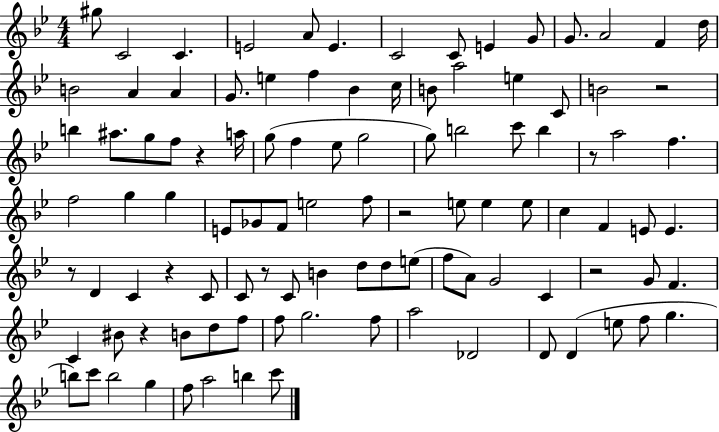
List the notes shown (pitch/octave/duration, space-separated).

G#5/e C4/h C4/q. E4/h A4/e E4/q. C4/h C4/e E4/q G4/e G4/e. A4/h F4/q D5/s B4/h A4/q A4/q G4/e. E5/q F5/q Bb4/q C5/s B4/e A5/h E5/q C4/e B4/h R/h B5/q A#5/e. G5/e F5/e R/q A5/s G5/e F5/q Eb5/e G5/h G5/e B5/h C6/e B5/q R/e A5/h F5/q. F5/h G5/q G5/q E4/e Gb4/e F4/e E5/h F5/e R/h E5/e E5/q E5/e C5/q F4/q E4/e E4/q. R/e D4/q C4/q R/q C4/e C4/e R/e C4/e B4/q D5/e D5/e E5/e F5/e A4/e G4/h C4/q R/h G4/e F4/q. C4/q B#4/e R/q B4/e D5/e F5/e F5/e G5/h. F5/e A5/h Db4/h D4/e D4/q E5/e F5/e G5/q. B5/e C6/e B5/h G5/q F5/e A5/h B5/q C6/e